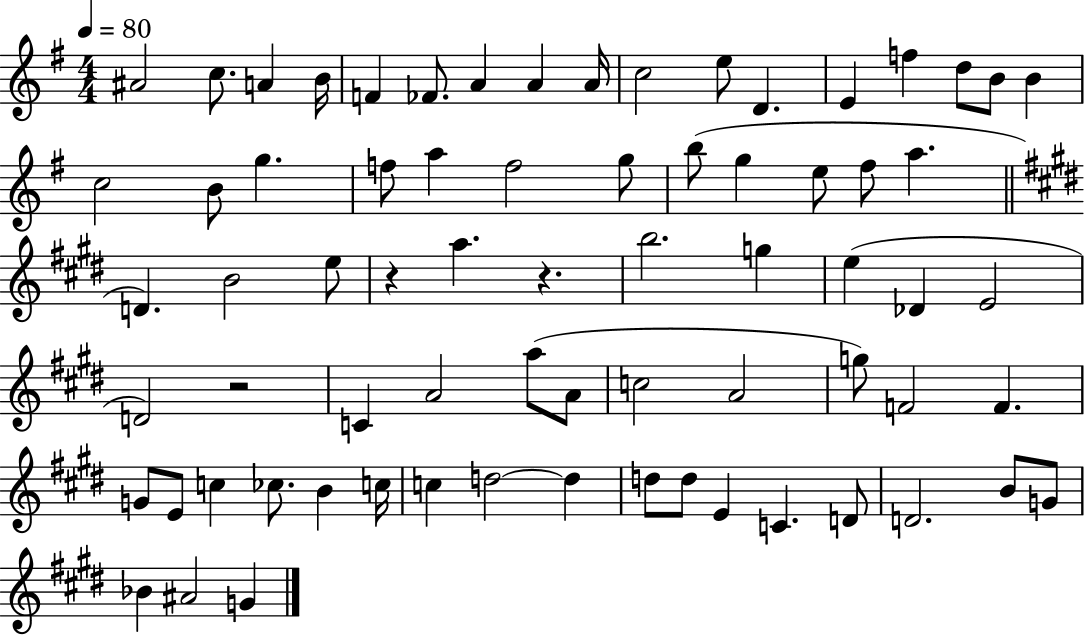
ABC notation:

X:1
T:
M:4/4
L:1/8
Q:1/4=80
K:G
^A4 c3/2 =A2 B/2 | =F2 _F3/2 A2 A2 A/2 | c4 e D3 | E2 =f2 d B B2 |
c4 B g3 | =f a2 =f4 g | (b g2 e f a3 ||
K:E
=D3) B4 e | z2 a3 z3 | b6 =g2 | (e2 _D2 E4 |
=D4) z4 | =C2 A4 (a A | =c4 A4 | =g) =F4 =F3 |
=G E =c2 _c3/2 B2 =c/2 | =c2 =d4- =d2 | =d =d E2 =C3 =D | =D6 B =G |
_B2 ^A4 =G2 |]